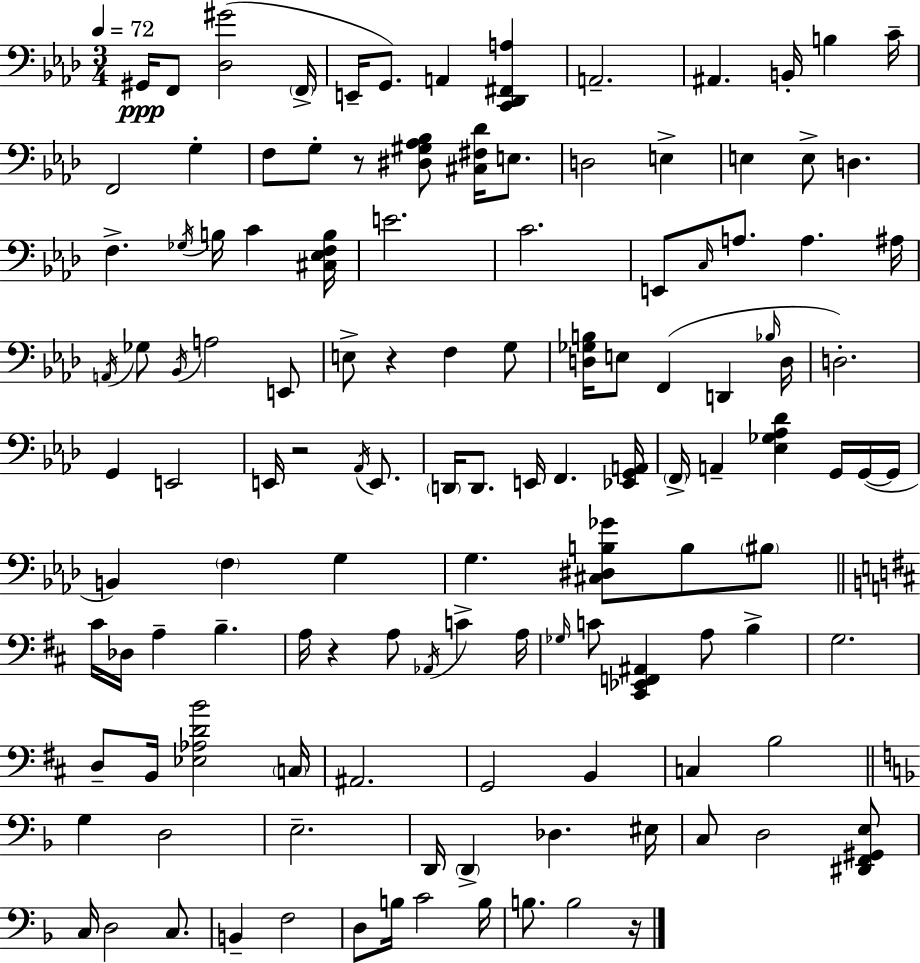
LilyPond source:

{
  \clef bass
  \numericTimeSignature
  \time 3/4
  \key aes \major
  \tempo 4 = 72
  gis,16\ppp f,8 <des gis'>2( \parenthesize f,16-> | e,16-- g,8.) a,4 <c, des, fis, a>4 | a,2.-- | ais,4. b,16-. b4 c'16-- | \break f,2 g4-. | f8 g8-. r8 <dis gis aes bes>8 <cis fis des'>16 e8. | d2 e4-> | e4 e8-> d4. | \break f4.-> \acciaccatura { ges16 } b16 c'4 <cis ees f b>16 | e'2. | c'2. | e,8 \grace { c16 } a8. a4. ais16 | \break \acciaccatura { a,16 } ges8 \acciaccatura { bes,16 } a2 e,8 | e8-> r4 f4 g8 | <d ges b>16 e8 f,4( d,4 \grace { bes16 } d16 | d2.-.) | \break g,4 e,2 | e,16 r2 \acciaccatura { aes,16 } e,8. | \parenthesize d,16 d,8. e,16 f,4. <ees, g, a,>16 | \parenthesize f,16-> a,4-- <ees ges aes des'>4 g,16 g,16~( g,16 | \break b,4) \parenthesize f4 g4 | g4. <cis dis b ges'>8 b8 \parenthesize bis8 | \bar "||" \break \key d \major cis'16 des16 a4-- b4.-- | a16 r4 a8 \acciaccatura { aes,16 } c'4-> a16 | \grace { ges16 } c'8 <cis, ees, f, ais,>4 a8 b4-> | g2. | \break d8-- b,16 <ees aes d' b'>2 \parenthesize c16 | ais,2. | g,2 b,4 | c4 b2 | \break \bar "||" \break \key f \major g4 d2 | e2.-- | d,16 \parenthesize d,4-> des4. eis16 | c8 d2 <dis, f, gis, e>8 | \break c16 d2 c8. | b,4-- f2 | d8 b16 c'2 b16 | b8. b2 r16 | \break \bar "|."
}